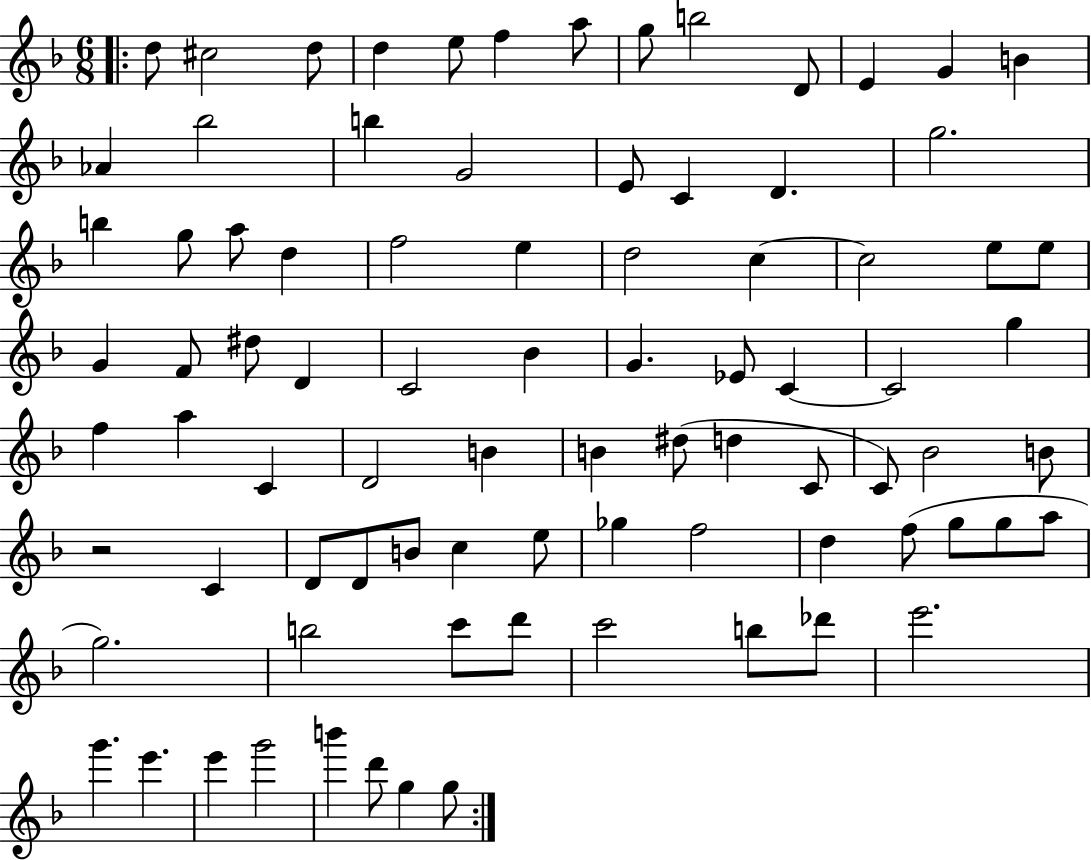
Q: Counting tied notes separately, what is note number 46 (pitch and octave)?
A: C4